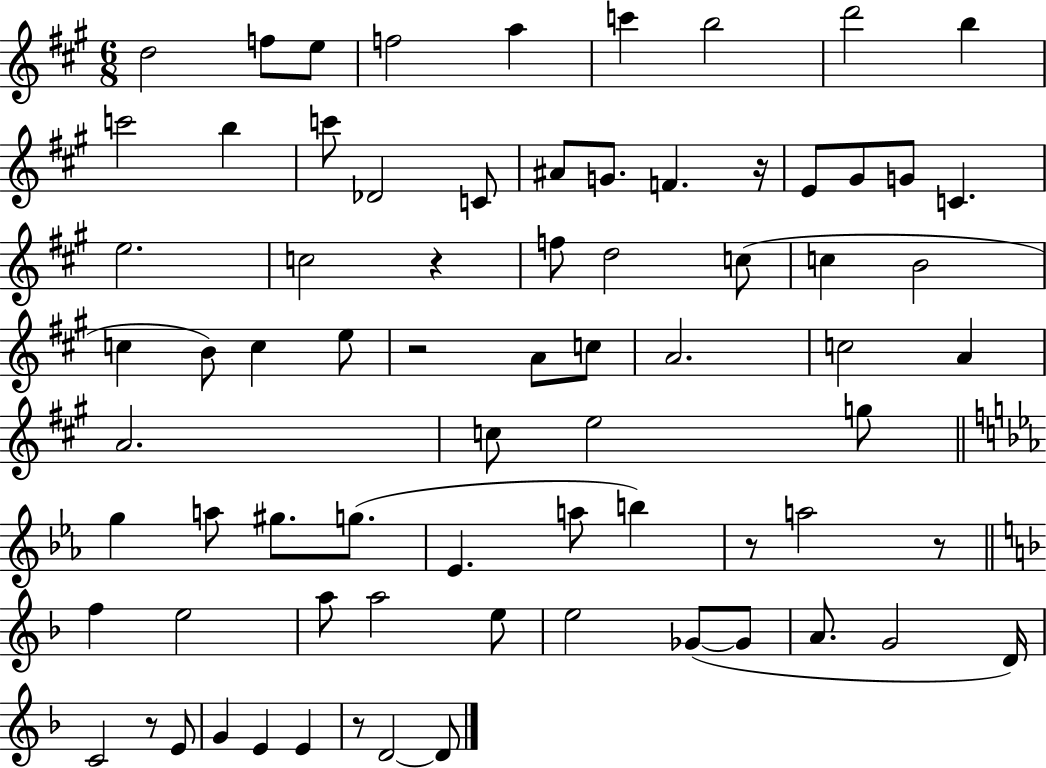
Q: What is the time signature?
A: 6/8